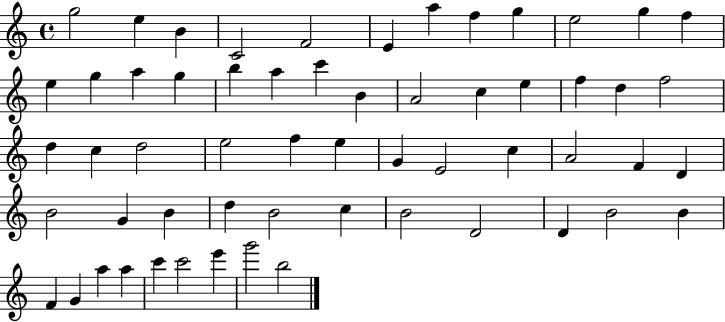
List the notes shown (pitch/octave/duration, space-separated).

G5/h E5/q B4/q C4/h F4/h E4/q A5/q F5/q G5/q E5/h G5/q F5/q E5/q G5/q A5/q G5/q B5/q A5/q C6/q B4/q A4/h C5/q E5/q F5/q D5/q F5/h D5/q C5/q D5/h E5/h F5/q E5/q G4/q E4/h C5/q A4/h F4/q D4/q B4/h G4/q B4/q D5/q B4/h C5/q B4/h D4/h D4/q B4/h B4/q F4/q G4/q A5/q A5/q C6/q C6/h E6/q G6/h B5/h